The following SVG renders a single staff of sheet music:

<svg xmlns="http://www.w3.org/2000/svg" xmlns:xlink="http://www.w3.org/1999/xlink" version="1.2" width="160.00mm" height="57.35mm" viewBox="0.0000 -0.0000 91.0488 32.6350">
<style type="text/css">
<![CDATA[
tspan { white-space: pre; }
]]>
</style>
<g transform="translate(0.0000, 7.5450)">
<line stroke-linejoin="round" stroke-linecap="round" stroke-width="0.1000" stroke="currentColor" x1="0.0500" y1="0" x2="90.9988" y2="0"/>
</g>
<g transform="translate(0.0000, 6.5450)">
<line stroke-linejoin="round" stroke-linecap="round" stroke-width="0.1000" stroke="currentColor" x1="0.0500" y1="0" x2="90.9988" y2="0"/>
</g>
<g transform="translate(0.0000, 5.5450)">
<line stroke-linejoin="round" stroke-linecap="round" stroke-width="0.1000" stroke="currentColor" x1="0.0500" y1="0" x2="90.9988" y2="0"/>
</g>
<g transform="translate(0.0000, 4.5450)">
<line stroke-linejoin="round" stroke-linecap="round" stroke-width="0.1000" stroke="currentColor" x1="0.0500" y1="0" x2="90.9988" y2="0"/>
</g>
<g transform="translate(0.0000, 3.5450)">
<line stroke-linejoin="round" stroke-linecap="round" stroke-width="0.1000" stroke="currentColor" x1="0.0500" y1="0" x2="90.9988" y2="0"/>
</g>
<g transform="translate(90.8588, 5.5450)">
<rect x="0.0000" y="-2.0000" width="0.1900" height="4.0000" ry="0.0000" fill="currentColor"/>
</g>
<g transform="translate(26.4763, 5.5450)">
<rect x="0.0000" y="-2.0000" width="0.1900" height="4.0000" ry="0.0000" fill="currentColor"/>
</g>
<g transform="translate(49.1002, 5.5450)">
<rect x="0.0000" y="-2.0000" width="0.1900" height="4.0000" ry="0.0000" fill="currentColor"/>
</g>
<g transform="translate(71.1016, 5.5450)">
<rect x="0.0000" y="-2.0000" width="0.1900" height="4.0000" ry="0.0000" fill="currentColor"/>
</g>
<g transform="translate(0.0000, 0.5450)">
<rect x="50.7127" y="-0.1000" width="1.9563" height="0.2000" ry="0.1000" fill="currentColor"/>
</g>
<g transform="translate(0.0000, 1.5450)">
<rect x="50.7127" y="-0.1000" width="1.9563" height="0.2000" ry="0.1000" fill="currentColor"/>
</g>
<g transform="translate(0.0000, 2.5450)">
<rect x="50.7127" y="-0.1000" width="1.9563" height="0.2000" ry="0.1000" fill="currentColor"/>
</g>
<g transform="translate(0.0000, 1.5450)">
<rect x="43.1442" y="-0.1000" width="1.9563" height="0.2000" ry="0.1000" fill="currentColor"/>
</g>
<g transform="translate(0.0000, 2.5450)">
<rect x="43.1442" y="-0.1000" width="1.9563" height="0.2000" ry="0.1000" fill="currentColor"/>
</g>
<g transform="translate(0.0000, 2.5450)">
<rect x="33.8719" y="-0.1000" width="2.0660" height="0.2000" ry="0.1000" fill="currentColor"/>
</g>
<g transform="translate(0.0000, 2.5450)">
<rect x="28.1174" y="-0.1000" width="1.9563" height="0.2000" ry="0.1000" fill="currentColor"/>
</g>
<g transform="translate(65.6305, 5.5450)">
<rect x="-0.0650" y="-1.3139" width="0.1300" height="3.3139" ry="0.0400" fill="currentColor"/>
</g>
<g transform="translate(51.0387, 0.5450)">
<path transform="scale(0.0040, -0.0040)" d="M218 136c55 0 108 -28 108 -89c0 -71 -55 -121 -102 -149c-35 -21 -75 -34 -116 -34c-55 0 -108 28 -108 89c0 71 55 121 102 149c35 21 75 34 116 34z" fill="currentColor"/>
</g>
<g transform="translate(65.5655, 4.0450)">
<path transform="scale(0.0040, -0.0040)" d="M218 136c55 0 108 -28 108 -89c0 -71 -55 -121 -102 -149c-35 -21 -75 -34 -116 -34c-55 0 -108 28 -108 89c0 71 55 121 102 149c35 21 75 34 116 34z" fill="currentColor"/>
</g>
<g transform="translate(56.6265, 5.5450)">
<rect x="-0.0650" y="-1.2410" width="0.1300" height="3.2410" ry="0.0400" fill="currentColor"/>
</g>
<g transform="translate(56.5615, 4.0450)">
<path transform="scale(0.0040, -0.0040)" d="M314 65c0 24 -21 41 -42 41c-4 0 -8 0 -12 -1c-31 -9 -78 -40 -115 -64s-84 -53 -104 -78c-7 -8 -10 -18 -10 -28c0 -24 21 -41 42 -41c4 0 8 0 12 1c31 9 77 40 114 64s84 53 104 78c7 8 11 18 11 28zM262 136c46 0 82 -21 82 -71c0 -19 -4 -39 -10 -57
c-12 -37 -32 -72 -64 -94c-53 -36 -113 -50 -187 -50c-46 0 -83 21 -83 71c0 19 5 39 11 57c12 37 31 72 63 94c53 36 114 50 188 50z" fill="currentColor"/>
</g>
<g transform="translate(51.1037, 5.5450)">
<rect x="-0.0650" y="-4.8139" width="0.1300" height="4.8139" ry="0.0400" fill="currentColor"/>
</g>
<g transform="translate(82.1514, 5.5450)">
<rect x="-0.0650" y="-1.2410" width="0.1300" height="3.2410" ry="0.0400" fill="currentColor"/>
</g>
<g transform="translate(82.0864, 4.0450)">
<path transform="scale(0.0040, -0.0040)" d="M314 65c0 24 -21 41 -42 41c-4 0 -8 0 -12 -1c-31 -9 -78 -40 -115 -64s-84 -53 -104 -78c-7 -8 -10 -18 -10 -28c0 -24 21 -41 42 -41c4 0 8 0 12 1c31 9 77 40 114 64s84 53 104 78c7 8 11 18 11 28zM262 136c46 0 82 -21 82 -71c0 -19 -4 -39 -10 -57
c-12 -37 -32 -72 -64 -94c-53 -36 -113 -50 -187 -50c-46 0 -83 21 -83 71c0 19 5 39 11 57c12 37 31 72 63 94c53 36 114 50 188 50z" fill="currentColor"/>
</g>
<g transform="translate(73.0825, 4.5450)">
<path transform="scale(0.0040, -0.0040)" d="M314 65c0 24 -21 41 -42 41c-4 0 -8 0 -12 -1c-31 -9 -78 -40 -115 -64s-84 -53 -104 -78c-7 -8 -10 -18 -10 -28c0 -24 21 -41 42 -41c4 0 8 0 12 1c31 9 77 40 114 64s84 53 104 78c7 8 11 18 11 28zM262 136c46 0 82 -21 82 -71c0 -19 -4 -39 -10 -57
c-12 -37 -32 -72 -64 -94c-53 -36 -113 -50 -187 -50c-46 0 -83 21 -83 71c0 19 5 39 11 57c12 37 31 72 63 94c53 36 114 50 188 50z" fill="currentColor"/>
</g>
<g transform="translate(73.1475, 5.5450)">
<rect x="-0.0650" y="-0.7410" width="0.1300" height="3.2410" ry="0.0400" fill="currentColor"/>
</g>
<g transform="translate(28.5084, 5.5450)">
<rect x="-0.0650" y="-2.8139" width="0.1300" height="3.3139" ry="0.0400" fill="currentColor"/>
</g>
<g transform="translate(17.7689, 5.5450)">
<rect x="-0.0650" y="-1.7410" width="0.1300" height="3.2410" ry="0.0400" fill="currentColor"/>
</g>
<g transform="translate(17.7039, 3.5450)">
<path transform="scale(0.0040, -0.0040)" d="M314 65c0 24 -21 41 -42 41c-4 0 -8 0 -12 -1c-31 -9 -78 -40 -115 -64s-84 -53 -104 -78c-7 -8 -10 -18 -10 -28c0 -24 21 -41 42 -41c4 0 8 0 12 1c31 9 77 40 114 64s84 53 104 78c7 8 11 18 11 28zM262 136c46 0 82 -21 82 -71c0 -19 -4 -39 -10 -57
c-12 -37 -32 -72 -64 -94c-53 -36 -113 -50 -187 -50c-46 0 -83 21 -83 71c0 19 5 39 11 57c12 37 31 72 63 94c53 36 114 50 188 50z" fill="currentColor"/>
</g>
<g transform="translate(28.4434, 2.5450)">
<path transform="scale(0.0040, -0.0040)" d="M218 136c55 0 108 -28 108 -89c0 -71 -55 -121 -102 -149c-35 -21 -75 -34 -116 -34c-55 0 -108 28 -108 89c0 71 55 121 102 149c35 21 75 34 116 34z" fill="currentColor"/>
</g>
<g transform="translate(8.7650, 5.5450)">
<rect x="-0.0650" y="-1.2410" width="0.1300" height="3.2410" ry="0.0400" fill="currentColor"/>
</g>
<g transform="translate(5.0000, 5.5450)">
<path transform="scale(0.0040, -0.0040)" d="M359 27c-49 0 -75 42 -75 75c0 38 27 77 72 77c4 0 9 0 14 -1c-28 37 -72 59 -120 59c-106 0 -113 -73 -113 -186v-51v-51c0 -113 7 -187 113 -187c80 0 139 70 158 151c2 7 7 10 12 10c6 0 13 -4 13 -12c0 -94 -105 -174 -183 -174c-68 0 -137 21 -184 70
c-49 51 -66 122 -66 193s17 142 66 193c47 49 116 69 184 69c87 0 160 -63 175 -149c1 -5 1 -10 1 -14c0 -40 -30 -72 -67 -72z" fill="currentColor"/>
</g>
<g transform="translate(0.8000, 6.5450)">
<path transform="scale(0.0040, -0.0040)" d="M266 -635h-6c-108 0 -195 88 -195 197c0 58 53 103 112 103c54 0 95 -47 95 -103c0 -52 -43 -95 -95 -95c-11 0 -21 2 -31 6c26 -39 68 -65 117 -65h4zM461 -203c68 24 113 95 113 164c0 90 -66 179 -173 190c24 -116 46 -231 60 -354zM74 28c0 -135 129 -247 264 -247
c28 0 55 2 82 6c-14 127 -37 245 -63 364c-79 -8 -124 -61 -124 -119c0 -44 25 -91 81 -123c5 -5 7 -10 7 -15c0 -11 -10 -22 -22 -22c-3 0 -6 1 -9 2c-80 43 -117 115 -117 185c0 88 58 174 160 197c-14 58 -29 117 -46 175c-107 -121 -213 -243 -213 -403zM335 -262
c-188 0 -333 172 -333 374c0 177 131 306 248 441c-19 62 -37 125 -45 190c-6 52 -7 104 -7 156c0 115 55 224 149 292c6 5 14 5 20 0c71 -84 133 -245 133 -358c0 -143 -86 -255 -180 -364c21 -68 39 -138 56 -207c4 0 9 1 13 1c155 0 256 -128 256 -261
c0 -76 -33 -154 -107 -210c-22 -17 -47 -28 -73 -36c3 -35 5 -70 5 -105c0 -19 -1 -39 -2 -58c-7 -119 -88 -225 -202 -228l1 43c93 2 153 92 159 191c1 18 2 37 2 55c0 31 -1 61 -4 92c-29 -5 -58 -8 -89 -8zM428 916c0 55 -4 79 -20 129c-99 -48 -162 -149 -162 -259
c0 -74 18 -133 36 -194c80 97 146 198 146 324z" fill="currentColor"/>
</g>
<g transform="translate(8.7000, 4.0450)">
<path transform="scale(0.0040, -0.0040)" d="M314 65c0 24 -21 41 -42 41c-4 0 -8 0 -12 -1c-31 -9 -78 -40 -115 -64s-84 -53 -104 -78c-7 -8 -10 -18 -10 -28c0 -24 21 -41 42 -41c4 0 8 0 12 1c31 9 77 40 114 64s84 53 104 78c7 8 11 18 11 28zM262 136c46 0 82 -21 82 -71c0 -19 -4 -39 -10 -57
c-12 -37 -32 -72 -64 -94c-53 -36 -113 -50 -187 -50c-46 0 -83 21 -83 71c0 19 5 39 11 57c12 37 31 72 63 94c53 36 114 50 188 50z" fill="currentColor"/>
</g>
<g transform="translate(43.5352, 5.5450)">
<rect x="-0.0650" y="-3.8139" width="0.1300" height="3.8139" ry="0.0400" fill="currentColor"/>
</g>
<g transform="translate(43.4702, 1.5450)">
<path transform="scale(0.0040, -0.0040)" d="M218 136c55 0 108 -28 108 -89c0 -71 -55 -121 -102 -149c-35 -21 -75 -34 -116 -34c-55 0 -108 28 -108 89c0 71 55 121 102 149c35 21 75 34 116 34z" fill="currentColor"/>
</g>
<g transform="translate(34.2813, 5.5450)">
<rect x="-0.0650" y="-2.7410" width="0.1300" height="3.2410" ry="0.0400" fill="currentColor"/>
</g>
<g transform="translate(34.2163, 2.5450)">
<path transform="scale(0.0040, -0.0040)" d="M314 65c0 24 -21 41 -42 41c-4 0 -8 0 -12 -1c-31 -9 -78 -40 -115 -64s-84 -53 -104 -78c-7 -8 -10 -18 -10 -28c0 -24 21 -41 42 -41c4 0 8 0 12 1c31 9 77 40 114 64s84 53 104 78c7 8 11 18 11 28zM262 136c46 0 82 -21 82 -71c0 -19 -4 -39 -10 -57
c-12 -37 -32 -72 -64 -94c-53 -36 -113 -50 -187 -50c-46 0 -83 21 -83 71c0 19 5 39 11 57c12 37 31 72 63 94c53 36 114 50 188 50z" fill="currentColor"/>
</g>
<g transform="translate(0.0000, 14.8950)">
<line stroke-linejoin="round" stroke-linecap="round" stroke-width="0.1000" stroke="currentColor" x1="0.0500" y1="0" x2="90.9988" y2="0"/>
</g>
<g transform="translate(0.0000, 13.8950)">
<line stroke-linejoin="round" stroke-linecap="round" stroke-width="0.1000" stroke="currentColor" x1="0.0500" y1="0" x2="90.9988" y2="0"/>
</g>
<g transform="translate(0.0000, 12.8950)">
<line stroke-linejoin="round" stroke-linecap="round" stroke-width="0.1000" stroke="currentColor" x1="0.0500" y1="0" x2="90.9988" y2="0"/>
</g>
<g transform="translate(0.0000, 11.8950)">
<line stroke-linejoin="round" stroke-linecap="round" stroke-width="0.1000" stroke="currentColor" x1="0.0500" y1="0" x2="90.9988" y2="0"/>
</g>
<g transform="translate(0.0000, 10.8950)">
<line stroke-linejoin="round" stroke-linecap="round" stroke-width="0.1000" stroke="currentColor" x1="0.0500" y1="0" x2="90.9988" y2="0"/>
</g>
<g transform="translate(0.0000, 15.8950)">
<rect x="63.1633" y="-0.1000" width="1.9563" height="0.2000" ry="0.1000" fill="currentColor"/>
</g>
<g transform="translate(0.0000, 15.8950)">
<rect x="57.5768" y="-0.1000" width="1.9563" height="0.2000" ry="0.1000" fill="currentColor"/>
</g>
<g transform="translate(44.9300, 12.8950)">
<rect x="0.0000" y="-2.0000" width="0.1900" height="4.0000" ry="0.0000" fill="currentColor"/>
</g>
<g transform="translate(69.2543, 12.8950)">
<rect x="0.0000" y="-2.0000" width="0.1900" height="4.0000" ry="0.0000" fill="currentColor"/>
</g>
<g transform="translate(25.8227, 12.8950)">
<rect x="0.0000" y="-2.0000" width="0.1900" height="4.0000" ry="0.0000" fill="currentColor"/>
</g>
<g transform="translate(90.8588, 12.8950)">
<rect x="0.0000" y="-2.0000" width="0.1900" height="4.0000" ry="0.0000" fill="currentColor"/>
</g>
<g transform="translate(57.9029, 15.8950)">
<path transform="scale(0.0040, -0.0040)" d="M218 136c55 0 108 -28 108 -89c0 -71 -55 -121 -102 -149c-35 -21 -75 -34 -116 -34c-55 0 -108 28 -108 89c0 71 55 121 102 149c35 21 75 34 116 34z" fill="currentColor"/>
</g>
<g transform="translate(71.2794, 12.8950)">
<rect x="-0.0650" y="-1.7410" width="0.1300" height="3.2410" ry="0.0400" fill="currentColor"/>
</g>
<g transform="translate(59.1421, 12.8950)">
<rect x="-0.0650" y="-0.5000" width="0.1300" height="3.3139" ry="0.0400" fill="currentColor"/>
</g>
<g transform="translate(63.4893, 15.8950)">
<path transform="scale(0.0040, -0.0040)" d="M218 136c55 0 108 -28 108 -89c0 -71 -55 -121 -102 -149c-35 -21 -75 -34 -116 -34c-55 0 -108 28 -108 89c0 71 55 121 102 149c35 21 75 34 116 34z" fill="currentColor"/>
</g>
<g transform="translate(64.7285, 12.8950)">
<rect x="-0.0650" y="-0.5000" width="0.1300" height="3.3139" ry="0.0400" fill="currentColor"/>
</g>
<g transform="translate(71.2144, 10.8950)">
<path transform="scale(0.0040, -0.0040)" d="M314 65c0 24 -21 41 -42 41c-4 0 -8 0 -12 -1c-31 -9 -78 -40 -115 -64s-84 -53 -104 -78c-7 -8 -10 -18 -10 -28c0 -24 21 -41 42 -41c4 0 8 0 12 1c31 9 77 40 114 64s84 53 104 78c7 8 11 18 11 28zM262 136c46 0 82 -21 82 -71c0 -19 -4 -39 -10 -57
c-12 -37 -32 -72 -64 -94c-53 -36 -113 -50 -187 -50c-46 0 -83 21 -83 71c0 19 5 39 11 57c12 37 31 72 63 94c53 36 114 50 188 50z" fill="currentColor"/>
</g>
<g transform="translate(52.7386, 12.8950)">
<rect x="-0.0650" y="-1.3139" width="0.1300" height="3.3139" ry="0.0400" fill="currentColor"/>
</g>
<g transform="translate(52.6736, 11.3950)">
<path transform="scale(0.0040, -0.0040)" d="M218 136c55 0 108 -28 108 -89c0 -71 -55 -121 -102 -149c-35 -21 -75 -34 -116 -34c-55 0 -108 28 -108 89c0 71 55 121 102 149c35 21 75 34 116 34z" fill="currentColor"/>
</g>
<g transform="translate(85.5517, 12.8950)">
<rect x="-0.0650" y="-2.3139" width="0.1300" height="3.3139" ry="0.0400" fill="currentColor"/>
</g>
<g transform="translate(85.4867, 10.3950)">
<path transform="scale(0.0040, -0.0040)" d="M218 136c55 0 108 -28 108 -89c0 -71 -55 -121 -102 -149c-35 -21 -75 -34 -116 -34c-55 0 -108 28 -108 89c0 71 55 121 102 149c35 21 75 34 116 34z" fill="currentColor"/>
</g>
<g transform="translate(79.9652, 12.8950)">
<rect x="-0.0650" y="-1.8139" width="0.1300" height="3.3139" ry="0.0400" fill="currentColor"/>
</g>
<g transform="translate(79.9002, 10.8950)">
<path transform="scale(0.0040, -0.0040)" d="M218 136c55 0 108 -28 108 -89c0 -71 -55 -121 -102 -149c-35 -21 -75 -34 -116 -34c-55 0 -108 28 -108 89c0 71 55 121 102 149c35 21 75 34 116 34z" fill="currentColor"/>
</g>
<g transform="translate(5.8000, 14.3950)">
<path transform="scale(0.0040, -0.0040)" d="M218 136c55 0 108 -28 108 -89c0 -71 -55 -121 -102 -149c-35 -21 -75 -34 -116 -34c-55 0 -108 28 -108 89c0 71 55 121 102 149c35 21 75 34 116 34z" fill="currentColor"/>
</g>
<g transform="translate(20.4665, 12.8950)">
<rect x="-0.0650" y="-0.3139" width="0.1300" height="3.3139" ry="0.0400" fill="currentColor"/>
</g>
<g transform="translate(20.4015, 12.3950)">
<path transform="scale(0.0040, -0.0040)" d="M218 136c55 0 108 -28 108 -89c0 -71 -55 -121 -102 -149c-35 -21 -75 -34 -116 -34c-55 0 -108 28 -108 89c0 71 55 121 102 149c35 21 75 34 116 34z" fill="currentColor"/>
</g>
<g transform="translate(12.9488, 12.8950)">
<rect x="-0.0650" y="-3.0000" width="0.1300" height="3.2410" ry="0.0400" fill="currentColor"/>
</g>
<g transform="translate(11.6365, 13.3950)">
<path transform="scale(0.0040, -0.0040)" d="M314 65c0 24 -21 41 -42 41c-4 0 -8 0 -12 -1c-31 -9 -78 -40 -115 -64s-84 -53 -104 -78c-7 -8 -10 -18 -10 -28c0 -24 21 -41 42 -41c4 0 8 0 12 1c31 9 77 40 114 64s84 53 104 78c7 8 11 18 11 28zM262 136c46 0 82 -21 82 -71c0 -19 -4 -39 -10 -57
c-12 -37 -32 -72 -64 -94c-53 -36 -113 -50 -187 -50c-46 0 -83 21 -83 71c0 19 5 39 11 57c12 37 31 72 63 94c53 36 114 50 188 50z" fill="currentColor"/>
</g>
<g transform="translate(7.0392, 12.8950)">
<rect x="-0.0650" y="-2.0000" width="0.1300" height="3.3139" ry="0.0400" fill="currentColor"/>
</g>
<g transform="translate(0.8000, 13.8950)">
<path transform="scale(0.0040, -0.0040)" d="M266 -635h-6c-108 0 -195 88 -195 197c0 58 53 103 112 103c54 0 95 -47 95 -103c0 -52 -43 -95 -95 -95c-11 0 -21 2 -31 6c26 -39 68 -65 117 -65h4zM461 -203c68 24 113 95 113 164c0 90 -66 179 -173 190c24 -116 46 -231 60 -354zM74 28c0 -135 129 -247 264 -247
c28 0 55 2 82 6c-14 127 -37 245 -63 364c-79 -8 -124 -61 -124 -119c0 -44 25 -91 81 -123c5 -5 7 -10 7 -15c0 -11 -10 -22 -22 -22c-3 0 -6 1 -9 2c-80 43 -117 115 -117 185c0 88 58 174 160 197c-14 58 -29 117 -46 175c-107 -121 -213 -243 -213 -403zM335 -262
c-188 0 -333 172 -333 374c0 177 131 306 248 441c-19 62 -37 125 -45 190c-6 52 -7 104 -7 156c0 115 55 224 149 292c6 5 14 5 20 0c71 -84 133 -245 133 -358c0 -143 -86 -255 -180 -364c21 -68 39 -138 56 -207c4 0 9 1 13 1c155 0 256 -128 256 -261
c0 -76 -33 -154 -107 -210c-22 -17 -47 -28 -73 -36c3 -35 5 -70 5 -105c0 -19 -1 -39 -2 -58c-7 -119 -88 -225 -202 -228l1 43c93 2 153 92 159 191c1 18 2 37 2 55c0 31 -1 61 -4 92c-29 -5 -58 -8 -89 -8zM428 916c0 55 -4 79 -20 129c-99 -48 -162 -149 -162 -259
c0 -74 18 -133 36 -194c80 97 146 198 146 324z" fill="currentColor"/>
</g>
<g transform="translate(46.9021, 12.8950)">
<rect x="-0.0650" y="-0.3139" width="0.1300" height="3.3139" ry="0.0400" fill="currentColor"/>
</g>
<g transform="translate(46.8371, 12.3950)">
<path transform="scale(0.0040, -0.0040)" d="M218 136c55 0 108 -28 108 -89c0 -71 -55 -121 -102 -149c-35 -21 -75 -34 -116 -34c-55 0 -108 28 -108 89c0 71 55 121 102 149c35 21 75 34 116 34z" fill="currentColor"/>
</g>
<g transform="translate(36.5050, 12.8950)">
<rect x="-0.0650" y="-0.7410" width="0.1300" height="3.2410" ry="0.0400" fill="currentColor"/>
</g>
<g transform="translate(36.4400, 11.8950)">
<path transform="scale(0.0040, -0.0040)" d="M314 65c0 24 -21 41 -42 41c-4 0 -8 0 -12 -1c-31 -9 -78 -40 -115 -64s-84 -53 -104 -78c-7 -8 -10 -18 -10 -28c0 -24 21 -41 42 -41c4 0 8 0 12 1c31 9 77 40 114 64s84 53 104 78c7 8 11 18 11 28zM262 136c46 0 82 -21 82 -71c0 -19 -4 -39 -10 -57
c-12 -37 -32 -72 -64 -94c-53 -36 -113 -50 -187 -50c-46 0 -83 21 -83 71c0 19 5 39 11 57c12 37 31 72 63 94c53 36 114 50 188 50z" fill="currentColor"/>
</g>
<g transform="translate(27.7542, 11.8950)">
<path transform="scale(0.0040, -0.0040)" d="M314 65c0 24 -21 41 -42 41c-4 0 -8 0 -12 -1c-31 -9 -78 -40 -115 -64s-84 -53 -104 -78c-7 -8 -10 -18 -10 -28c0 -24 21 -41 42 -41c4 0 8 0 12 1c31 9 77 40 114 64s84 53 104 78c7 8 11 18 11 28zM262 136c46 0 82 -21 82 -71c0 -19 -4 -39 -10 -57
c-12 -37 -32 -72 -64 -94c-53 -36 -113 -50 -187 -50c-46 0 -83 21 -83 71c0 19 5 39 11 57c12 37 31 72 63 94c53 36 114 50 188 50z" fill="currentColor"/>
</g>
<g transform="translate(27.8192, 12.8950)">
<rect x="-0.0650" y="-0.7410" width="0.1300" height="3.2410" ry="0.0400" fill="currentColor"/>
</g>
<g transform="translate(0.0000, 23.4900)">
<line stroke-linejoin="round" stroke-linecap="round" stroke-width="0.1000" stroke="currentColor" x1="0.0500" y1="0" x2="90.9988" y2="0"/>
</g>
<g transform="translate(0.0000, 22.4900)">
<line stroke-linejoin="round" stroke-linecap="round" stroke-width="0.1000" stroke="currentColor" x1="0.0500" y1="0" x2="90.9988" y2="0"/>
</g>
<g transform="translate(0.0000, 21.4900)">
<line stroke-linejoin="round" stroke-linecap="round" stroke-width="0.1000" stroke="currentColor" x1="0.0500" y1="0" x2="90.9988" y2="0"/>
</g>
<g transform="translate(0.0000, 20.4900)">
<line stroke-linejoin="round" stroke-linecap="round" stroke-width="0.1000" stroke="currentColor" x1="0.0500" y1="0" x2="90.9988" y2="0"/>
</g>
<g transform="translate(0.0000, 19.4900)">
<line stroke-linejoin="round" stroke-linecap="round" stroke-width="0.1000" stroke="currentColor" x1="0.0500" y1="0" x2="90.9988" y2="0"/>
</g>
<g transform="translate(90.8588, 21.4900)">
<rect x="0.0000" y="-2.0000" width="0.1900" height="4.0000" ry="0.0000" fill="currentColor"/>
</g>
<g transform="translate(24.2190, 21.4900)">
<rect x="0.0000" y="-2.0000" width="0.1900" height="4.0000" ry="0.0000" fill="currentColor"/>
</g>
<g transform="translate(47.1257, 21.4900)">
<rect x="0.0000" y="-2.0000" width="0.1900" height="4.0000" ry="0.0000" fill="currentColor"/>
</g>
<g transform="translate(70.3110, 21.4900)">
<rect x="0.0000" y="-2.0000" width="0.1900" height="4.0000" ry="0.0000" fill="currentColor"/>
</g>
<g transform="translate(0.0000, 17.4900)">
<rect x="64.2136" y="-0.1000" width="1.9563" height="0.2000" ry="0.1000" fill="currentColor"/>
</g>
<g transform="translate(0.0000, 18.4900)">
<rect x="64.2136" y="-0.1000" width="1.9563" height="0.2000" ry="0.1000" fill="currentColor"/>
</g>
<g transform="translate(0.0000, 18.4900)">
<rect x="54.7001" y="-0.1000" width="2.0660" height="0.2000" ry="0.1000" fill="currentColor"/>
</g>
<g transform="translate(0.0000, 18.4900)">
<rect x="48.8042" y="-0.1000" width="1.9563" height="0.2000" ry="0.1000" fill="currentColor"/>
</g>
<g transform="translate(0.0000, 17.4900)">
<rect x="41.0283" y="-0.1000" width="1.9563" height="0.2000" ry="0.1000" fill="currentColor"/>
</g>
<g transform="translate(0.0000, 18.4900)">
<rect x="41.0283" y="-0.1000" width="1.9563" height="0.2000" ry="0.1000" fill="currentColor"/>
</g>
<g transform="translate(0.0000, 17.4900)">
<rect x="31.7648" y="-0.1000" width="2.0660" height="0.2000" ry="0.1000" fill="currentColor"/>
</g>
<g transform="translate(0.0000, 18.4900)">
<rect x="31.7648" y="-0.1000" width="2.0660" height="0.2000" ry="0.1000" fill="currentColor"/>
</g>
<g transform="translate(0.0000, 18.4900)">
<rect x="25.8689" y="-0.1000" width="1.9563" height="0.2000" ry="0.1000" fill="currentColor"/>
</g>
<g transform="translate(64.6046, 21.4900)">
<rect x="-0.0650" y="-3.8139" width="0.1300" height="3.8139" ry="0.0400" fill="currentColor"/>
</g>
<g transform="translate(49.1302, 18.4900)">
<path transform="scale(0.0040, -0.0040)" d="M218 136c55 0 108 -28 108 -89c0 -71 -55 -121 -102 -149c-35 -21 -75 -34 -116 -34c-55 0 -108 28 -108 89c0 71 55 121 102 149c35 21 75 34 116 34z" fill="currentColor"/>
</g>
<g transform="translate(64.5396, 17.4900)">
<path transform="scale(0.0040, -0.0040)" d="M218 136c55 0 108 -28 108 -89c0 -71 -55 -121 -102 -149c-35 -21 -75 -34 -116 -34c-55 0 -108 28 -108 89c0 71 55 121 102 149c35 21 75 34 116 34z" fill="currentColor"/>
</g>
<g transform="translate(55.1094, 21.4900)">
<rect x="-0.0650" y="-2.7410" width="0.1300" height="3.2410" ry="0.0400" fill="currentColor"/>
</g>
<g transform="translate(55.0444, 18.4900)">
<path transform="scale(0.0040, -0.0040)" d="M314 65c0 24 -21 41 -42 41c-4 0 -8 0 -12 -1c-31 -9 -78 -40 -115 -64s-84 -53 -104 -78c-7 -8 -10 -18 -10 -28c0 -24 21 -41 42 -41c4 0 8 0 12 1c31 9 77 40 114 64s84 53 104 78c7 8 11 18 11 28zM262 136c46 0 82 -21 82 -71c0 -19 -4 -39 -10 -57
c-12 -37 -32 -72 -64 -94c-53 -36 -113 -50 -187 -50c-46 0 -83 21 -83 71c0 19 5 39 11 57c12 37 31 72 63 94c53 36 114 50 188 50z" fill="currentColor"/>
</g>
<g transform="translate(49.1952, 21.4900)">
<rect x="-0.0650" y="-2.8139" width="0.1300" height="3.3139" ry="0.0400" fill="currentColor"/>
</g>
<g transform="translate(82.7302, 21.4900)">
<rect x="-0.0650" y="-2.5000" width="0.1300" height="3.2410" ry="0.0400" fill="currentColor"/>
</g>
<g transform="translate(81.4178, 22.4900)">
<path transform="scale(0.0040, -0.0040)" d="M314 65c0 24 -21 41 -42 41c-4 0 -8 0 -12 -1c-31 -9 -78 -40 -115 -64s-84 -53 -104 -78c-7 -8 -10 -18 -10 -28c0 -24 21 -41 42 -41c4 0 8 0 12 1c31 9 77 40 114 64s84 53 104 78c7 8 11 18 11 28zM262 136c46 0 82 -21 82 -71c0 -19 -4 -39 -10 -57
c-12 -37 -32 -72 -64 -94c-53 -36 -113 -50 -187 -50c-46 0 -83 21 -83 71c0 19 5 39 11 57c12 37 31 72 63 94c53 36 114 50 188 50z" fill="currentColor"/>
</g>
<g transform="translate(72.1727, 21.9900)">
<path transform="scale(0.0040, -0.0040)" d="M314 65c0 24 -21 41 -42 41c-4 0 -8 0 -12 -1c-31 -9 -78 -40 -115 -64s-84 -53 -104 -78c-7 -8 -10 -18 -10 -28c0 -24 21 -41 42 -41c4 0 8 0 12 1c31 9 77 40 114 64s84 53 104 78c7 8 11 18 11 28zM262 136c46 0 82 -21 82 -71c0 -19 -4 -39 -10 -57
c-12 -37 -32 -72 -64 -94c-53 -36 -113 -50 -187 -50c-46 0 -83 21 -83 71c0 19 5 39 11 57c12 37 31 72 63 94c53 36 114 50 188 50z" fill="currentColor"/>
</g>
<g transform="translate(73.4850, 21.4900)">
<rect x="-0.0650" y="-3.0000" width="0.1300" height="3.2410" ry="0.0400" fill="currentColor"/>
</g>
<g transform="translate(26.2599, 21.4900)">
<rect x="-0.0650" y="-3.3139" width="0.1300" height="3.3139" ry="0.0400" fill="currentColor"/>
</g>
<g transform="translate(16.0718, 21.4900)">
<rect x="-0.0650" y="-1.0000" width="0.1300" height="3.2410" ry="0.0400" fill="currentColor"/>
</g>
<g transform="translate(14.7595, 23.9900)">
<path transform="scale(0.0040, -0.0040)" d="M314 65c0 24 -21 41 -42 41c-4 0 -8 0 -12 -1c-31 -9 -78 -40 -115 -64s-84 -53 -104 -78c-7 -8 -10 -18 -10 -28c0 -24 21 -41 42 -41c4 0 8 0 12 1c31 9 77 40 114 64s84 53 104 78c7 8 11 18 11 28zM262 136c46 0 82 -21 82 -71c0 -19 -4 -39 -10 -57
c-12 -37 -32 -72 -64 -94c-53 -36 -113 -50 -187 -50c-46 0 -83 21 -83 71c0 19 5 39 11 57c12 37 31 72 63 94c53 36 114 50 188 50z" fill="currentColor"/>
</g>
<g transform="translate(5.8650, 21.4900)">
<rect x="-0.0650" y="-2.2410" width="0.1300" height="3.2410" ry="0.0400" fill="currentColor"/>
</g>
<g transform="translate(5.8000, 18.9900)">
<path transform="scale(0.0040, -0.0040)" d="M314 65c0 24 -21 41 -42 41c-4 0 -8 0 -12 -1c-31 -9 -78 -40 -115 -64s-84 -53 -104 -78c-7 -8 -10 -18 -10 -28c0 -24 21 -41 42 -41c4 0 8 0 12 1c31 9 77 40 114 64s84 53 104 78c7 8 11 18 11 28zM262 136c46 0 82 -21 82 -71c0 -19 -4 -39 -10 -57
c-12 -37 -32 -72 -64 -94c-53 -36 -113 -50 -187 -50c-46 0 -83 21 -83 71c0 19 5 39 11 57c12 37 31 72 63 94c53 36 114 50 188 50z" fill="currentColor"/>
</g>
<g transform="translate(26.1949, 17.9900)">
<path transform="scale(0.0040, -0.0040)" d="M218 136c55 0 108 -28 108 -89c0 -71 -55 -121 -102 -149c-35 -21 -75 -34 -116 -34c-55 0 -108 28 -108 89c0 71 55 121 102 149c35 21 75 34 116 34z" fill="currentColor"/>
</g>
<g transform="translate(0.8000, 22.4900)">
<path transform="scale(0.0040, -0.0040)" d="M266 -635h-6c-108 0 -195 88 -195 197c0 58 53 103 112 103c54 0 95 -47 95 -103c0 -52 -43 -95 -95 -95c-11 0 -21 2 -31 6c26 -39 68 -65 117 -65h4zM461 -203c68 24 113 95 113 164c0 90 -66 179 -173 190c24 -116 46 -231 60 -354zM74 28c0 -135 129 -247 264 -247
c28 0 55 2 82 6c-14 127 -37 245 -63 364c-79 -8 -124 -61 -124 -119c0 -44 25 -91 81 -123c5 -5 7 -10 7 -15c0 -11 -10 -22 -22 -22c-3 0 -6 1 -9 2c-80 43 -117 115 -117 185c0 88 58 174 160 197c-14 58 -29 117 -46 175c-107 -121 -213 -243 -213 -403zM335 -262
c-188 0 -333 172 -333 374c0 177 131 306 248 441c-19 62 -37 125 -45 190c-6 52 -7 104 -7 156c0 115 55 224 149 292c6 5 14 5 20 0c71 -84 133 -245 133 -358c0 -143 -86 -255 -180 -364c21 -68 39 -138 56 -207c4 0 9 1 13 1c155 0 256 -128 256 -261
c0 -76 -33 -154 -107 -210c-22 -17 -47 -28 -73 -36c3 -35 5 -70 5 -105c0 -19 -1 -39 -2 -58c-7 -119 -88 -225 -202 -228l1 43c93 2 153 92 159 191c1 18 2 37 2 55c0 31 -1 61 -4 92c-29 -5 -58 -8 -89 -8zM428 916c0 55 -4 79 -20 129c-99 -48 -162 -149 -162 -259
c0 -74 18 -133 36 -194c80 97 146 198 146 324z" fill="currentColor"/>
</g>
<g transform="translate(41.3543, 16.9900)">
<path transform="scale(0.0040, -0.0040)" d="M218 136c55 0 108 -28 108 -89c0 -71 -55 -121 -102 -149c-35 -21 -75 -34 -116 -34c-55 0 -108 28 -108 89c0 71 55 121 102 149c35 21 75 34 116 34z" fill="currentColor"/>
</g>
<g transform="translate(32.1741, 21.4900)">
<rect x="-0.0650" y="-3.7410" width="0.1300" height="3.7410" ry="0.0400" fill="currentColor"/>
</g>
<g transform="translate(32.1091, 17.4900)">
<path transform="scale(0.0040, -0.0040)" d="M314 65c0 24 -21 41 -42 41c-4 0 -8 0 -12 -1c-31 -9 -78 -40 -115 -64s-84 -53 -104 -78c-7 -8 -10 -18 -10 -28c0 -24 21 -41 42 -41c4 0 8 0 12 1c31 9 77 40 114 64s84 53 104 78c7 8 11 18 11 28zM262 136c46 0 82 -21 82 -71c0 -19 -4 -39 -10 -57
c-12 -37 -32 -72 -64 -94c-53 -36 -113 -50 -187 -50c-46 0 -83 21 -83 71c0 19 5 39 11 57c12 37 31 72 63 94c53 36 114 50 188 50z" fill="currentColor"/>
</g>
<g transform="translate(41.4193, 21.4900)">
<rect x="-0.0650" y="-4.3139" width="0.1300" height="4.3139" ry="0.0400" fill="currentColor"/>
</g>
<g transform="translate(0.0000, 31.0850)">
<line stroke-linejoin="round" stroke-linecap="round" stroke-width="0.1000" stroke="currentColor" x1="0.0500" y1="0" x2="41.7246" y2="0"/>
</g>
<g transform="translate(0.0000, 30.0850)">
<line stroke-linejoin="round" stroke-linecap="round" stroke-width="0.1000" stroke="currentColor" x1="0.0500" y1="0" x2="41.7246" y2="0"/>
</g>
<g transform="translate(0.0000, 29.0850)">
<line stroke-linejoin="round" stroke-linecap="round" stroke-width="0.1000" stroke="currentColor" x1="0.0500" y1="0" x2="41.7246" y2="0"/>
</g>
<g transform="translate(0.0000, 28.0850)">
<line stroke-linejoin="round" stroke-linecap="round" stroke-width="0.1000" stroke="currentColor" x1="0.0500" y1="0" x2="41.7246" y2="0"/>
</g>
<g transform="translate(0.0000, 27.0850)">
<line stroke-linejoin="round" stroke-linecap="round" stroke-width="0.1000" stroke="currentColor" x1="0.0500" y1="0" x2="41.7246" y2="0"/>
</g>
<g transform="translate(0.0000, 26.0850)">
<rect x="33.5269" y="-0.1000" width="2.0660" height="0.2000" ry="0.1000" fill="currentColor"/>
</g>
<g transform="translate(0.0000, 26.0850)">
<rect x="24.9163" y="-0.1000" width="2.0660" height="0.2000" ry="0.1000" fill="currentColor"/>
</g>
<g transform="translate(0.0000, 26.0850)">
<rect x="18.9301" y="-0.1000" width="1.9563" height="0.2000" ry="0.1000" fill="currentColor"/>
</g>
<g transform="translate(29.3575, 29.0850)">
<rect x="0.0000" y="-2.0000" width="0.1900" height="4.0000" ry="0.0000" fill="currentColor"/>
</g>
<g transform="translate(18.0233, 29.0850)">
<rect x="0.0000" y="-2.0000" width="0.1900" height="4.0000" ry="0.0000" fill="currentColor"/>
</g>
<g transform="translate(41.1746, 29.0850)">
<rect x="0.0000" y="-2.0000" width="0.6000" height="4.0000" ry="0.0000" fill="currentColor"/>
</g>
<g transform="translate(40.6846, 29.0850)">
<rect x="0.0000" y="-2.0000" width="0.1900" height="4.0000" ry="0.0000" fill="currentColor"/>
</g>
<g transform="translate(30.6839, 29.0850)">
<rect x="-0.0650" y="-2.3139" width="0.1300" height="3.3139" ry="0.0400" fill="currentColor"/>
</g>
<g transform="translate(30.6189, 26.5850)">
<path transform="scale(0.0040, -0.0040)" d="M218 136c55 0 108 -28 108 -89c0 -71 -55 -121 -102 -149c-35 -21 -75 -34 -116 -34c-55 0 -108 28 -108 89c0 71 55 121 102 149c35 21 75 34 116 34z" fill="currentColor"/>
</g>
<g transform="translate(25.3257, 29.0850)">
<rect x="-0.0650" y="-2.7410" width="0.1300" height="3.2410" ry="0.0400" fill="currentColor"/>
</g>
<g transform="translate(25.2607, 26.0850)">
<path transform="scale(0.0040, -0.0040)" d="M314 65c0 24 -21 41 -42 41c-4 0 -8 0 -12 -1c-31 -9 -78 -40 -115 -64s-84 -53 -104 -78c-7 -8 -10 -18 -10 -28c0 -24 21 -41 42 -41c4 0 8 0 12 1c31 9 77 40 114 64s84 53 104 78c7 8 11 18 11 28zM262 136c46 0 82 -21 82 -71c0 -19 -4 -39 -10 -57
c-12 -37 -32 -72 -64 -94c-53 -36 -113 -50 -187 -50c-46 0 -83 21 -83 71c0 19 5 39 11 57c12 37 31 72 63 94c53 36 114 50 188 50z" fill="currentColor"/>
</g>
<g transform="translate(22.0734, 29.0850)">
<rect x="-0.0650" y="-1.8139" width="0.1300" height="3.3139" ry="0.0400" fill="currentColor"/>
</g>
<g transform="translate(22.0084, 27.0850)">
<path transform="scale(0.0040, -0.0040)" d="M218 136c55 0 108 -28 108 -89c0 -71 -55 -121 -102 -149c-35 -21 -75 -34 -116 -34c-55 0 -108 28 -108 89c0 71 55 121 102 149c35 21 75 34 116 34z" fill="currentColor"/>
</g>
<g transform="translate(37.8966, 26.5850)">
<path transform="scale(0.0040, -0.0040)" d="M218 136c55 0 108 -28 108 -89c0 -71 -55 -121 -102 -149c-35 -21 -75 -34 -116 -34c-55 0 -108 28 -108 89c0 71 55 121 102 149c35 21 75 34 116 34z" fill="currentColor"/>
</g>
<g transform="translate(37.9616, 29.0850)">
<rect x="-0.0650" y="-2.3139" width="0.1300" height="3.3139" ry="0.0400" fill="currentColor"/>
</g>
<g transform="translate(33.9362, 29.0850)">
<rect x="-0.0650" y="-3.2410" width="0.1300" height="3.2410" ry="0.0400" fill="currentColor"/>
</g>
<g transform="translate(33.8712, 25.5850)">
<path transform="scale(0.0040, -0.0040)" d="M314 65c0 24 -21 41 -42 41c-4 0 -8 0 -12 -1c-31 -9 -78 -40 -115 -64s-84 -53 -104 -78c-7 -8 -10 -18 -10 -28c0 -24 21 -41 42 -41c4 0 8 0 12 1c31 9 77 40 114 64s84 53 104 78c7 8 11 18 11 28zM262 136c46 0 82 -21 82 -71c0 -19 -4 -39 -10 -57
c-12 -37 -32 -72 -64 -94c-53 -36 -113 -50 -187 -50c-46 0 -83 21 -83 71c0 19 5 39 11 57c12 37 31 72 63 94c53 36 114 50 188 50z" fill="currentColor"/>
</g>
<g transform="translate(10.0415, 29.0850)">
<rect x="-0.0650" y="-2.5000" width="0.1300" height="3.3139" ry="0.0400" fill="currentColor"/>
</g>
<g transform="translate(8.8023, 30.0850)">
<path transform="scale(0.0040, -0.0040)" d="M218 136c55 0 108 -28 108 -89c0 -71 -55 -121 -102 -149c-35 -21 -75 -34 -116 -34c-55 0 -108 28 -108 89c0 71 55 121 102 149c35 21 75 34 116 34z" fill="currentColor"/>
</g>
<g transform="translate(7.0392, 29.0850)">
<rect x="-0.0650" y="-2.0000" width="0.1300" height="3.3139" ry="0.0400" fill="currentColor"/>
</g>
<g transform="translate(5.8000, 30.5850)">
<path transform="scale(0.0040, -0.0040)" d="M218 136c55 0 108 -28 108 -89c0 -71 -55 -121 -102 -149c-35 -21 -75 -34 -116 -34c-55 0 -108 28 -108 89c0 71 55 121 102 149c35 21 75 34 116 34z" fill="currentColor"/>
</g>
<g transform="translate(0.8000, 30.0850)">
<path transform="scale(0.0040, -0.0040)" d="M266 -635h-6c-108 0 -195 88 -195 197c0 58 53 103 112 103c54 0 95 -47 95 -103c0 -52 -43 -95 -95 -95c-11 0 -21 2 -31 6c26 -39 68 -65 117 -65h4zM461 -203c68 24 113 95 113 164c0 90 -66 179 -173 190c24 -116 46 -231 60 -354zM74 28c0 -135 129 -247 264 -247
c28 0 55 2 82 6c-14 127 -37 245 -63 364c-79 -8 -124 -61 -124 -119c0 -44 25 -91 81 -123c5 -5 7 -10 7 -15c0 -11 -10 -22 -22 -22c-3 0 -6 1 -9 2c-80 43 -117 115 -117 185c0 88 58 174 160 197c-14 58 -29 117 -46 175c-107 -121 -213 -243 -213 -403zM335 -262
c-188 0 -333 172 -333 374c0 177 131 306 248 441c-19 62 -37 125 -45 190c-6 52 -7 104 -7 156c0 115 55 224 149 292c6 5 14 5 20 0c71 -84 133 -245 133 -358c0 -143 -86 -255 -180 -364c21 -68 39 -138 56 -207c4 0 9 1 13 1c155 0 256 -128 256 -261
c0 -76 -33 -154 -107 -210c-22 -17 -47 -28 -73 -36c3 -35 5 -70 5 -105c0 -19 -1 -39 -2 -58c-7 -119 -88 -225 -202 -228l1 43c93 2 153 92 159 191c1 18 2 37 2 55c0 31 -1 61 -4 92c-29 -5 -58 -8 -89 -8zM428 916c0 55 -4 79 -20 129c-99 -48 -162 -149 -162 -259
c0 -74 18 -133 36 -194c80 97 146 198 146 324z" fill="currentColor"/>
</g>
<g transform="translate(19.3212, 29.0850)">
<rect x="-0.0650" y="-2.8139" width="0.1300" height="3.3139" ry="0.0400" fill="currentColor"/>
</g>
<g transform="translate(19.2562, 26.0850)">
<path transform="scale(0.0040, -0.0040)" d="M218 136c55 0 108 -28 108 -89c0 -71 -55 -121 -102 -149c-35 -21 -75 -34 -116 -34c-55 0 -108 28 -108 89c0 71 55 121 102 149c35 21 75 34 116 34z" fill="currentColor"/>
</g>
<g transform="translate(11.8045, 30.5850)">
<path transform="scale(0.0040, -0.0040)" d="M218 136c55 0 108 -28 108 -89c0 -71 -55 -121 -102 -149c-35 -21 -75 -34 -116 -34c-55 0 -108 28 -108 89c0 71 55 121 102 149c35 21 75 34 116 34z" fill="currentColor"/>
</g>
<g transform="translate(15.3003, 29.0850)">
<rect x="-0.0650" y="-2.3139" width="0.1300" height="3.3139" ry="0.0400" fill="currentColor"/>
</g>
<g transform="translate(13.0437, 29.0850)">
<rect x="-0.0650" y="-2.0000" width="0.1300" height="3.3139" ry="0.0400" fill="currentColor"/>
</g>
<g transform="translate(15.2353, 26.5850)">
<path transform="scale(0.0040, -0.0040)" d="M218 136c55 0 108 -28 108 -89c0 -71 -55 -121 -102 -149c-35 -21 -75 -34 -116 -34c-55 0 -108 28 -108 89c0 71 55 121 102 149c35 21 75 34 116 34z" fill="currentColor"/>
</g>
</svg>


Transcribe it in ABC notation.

X:1
T:
M:C
L:1/8
K:C
e4 f4 | a2 a4 c'2 | e'2 e4 e2 | d4 e4 |
F2 A4 c2 | d4 d4 | c2 e2 C2 C2 | f4 f2 g2 |
g4 D4 | b2 c'4 d'2 | a2 a4 c'2 | A4 G4 |
F2 G2 F2 g2 | a2 f2 a4 | g2 b4 g2 |]